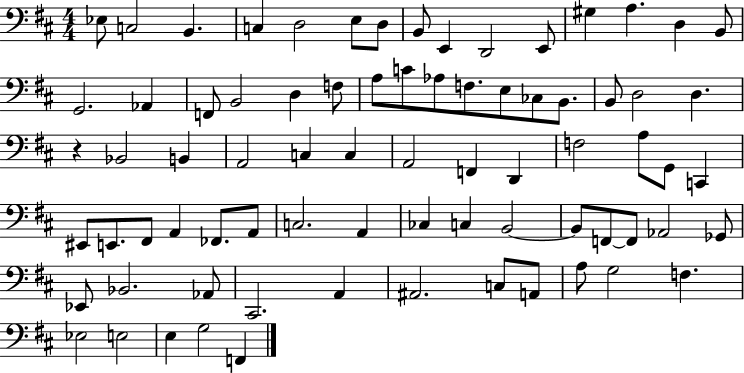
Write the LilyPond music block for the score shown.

{
  \clef bass
  \numericTimeSignature
  \time 4/4
  \key d \major
  ees8 c2 b,4. | c4 d2 e8 d8 | b,8 e,4 d,2 e,8 | gis4 a4. d4 b,8 | \break g,2. aes,4 | f,8 b,2 d4 f8 | a8 c'8 aes8 f8. e8 ces8 b,8. | b,8 d2 d4. | \break r4 bes,2 b,4 | a,2 c4 c4 | a,2 f,4 d,4 | f2 a8 g,8 c,4 | \break eis,8 e,8. fis,8 a,4 fes,8. a,8 | c2. a,4 | ces4 c4 b,2~ | b,8 f,8~ f,8 aes,2 ges,8 | \break ees,8 bes,2. aes,8 | cis,2. a,4 | ais,2. c8 a,8 | a8 g2 f4. | \break ees2 e2 | e4 g2 f,4 | \bar "|."
}